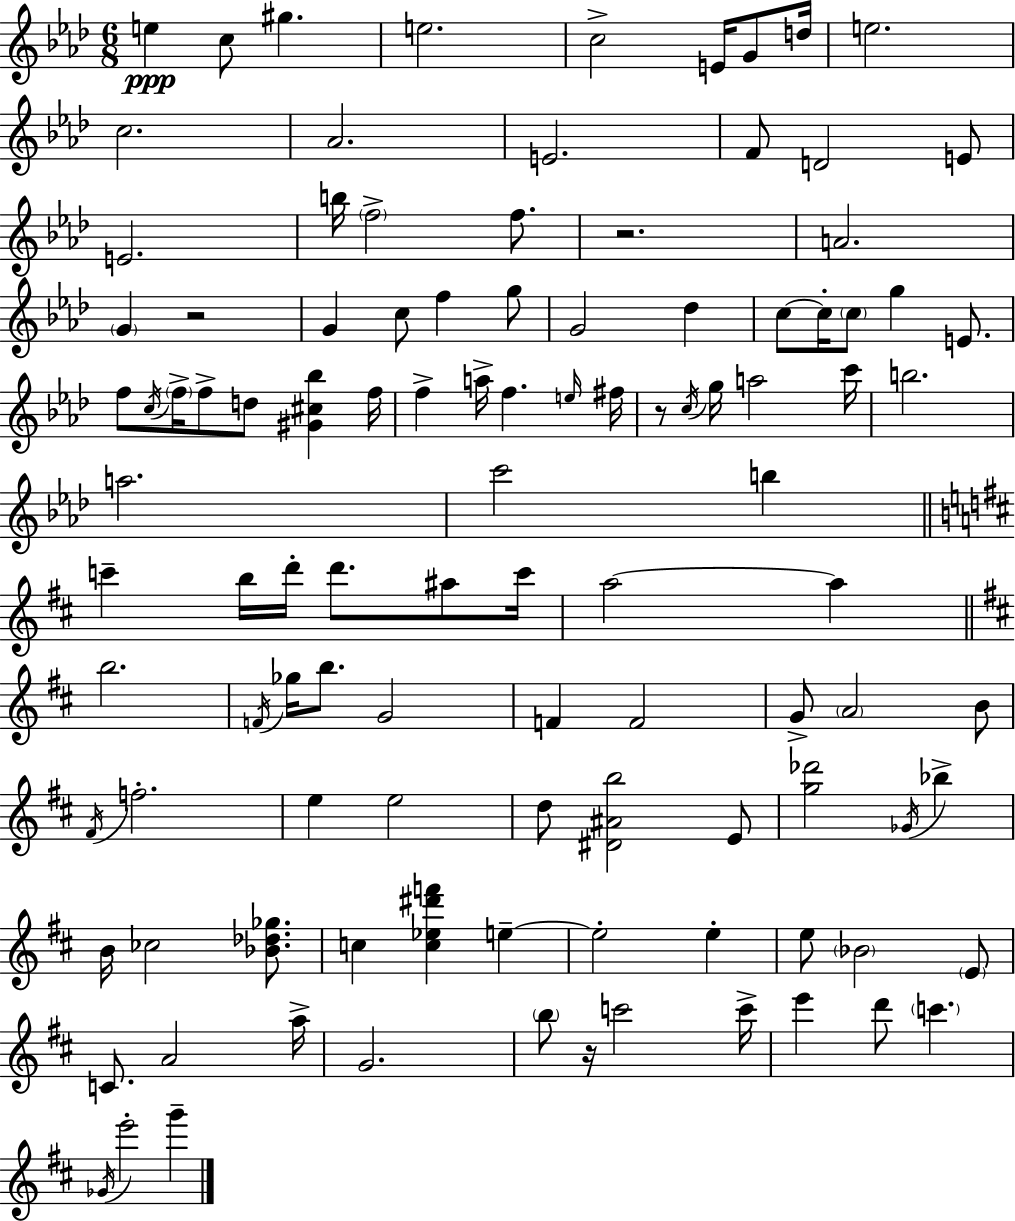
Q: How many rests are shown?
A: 4